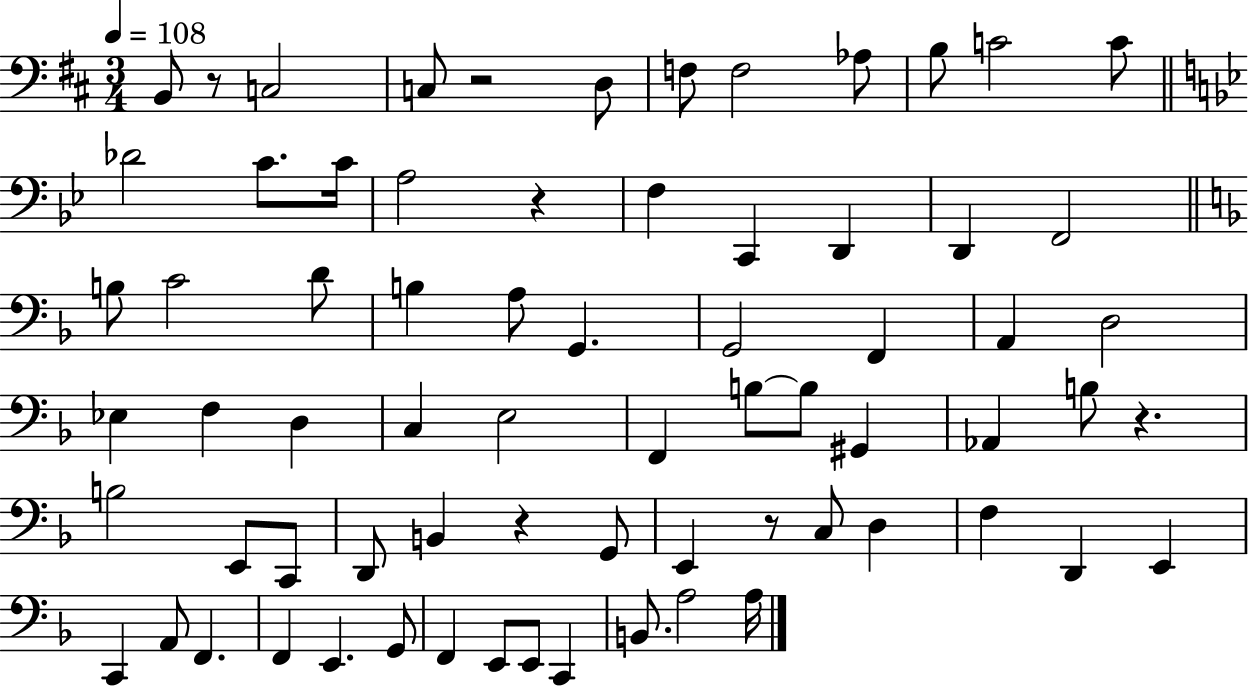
B2/e R/e C3/h C3/e R/h D3/e F3/e F3/h Ab3/e B3/e C4/h C4/e Db4/h C4/e. C4/s A3/h R/q F3/q C2/q D2/q D2/q F2/h B3/e C4/h D4/e B3/q A3/e G2/q. G2/h F2/q A2/q D3/h Eb3/q F3/q D3/q C3/q E3/h F2/q B3/e B3/e G#2/q Ab2/q B3/e R/q. B3/h E2/e C2/e D2/e B2/q R/q G2/e E2/q R/e C3/e D3/q F3/q D2/q E2/q C2/q A2/e F2/q. F2/q E2/q. G2/e F2/q E2/e E2/e C2/q B2/e. A3/h A3/s